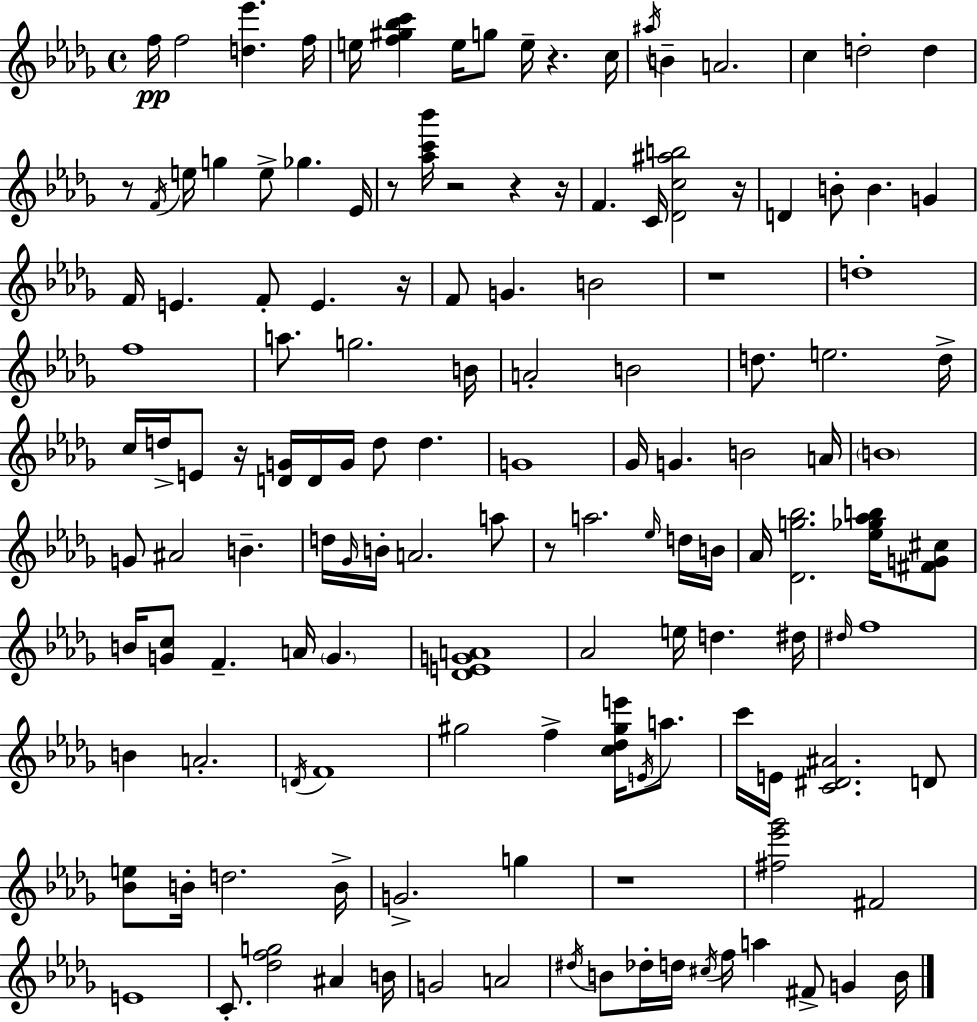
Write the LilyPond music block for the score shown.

{
  \clef treble
  \time 4/4
  \defaultTimeSignature
  \key bes \minor
  f''16\pp f''2 <d'' ees'''>4. f''16 | e''16 <f'' gis'' bes'' c'''>4 e''16 g''8 e''16-- r4. c''16 | \acciaccatura { ais''16 } b'4-- a'2. | c''4 d''2-. d''4 | \break r8 \acciaccatura { f'16 } e''16 g''4 e''8-> ges''4. ees'16 | r8 <aes'' c''' bes'''>16 r2 r4 r16 | f'4. c'16 <des' c'' ais'' b''>2 r16 | d'4 b'8-. b'4. g'4 | \break f'16 e'4. f'8-. e'4. r16 | f'8 g'4. b'2 | r1 | d''1-. | \break f''1 | a''8. g''2. b'16 | a'2-. b'2 | d''8. e''2. d''16-> | \break c''16 d''16-> e'8 r16 <d' g'>16 d'16 g'16 d''8 d''4. | g'1 | ges'16 g'4. b'2 a'16 | \parenthesize b'1 | \break g'8 ais'2 b'4.-- | d''16 \grace { ges'16 } b'16-. a'2. a''8 | r8 a''2. \grace { ees''16 } d''16 b'16 | aes'16 <des' g'' bes''>2. <ees'' ges'' aes'' b''>16 <fis' g' cis''>8 | \break b'16 <g' c''>8 f'4.-- a'16 \parenthesize g'4. | <des' e' g' a'>1 | aes'2 e''16 d''4. dis''16 | \grace { dis''16 } f''1 | \break b'4 a'2.-. | \acciaccatura { d'16 } f'1 | gis''2 f''4-> <c'' des'' gis'' e'''>16 \acciaccatura { e'16 } a''8. | c'''16 e'16 <c' dis' ais'>2. d'8 | \break <bes' e''>8 b'16-. d''2. b'16-> | g'2.-> g''4 | r1 | <fis'' ees''' ges'''>2 fis'2 | \break e'1 | c'8.-. <des'' f'' g''>2 ais'4 b'16 | g'2 a'2 | \acciaccatura { dis''16 } b'8 des''16-. d''16 \acciaccatura { cis''16 } f''16 a''4 fis'8-> g'4 b'16 | \break \bar "|."
}